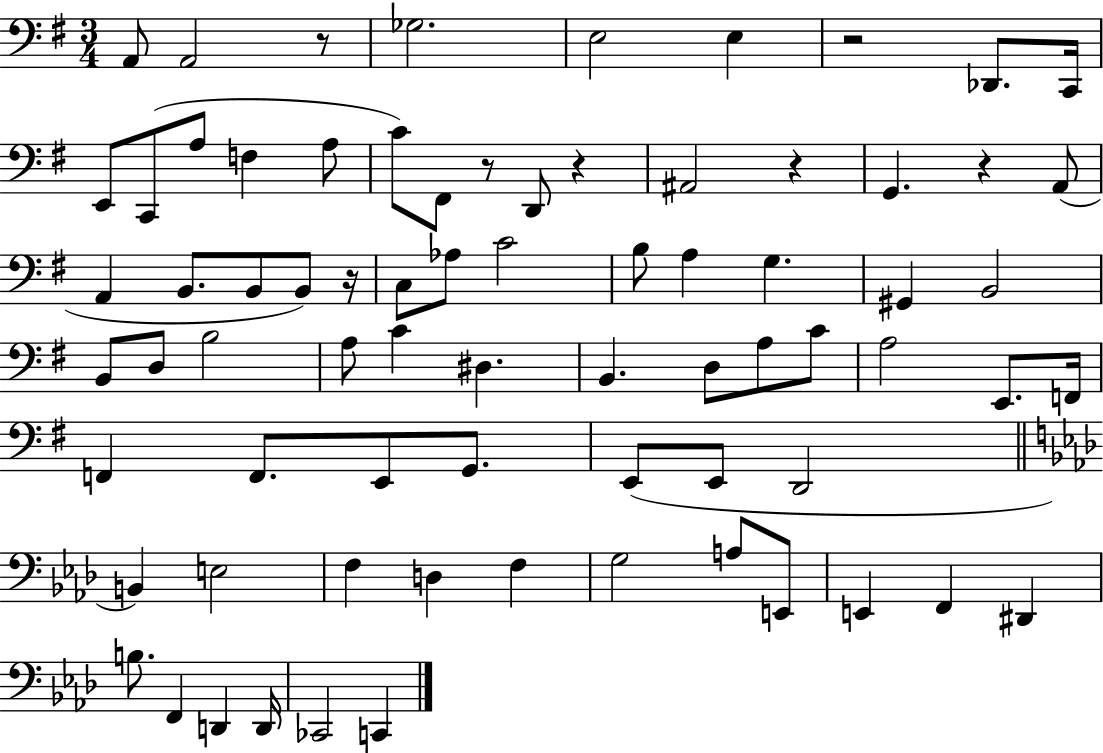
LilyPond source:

{
  \clef bass
  \numericTimeSignature
  \time 3/4
  \key g \major
  a,8 a,2 r8 | ges2. | e2 e4 | r2 des,8. c,16 | \break e,8 c,8( a8 f4 a8 | c'8) fis,8 r8 d,8 r4 | ais,2 r4 | g,4. r4 a,8( | \break a,4 b,8. b,8 b,8) r16 | c8 aes8 c'2 | b8 a4 g4. | gis,4 b,2 | \break b,8 d8 b2 | a8 c'4 dis4. | b,4. d8 a8 c'8 | a2 e,8. f,16 | \break f,4 f,8. e,8 g,8. | e,8( e,8 d,2 | \bar "||" \break \key f \minor b,4) e2 | f4 d4 f4 | g2 a8 e,8 | e,4 f,4 dis,4 | \break b8. f,4 d,4 d,16 | ces,2 c,4 | \bar "|."
}